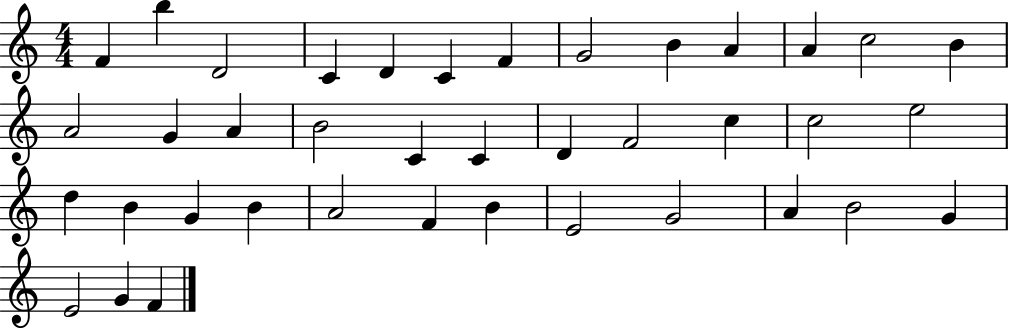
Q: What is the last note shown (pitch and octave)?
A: F4